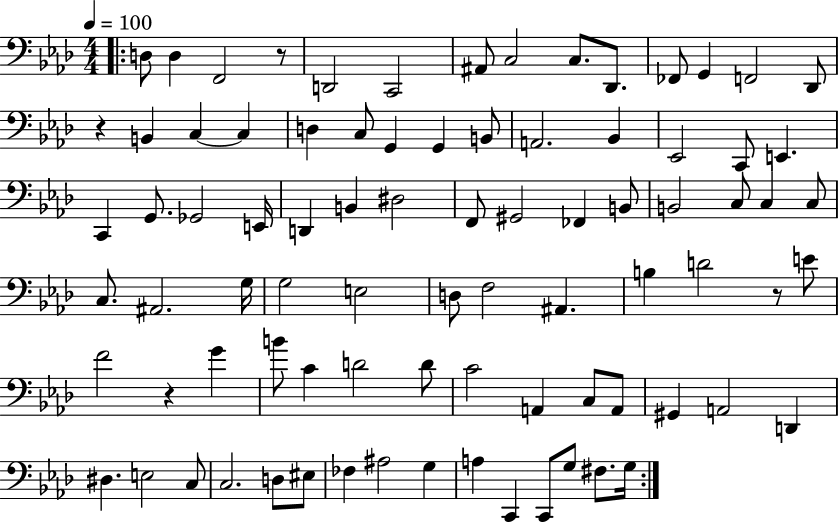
D3/e D3/q F2/h R/e D2/h C2/h A#2/e C3/h C3/e. Db2/e. Fb2/e G2/q F2/h Db2/e R/q B2/q C3/q C3/q D3/q C3/e G2/q G2/q B2/e A2/h. Bb2/q Eb2/h C2/e E2/q. C2/q G2/e. Gb2/h E2/s D2/q B2/q D#3/h F2/e G#2/h Fb2/q B2/e B2/h C3/e C3/q C3/e C3/e. A#2/h. G3/s G3/h E3/h D3/e F3/h A#2/q. B3/q D4/h R/e E4/e F4/h R/q G4/q B4/e C4/q D4/h D4/e C4/h A2/q C3/e A2/e G#2/q A2/h D2/q D#3/q. E3/h C3/e C3/h. D3/e E#3/e Fb3/q A#3/h G3/q A3/q C2/q C2/e G3/e F#3/e. G3/s